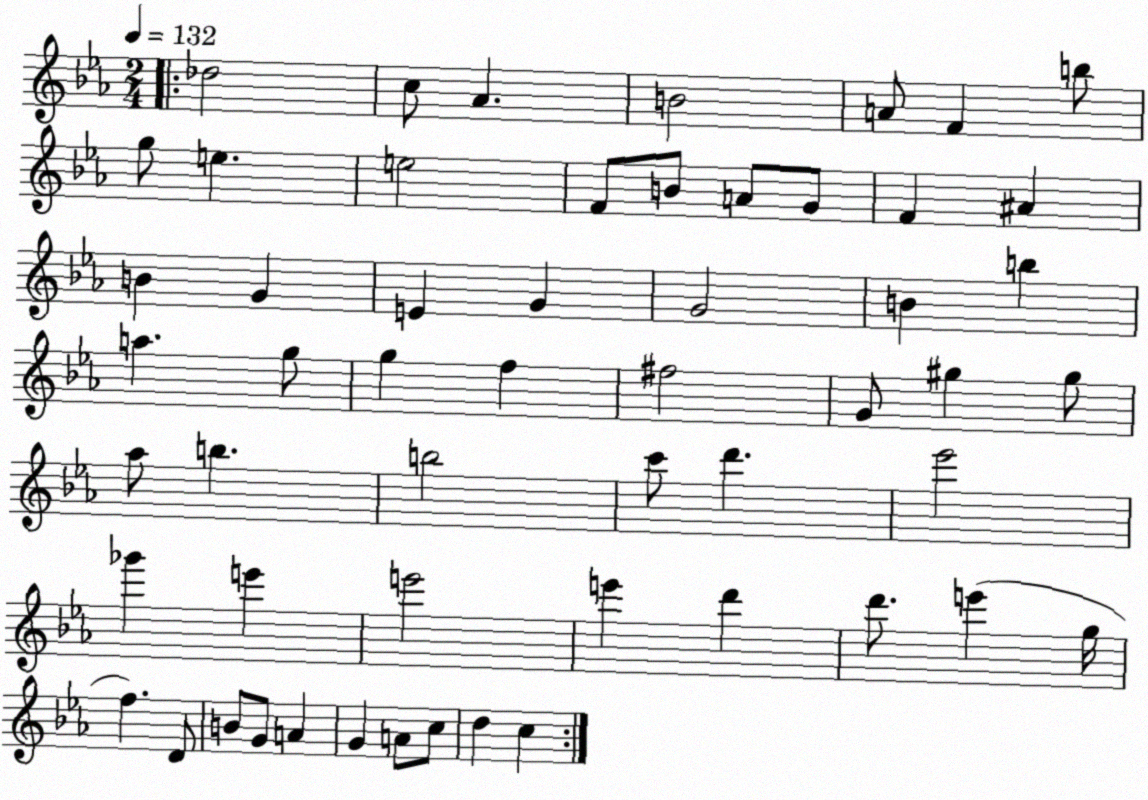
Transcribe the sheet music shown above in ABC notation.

X:1
T:
M:2/4
L:1/8
Q:1/4=132
K:Eb
|: _d4 | c A3 | =B4 | =A F2 =b |
g =e3 | =e4 | F =B =A G | F2 ^A2 |
=B2 G2 | =E2 G2 | G4 | =B2 =b2 |
=a3 g | g2 f2 | ^f4 | G ^g2 ^g |
a =b3 | =b4 | c' d'3 | e'4 |
_g'2 =e'2 | =e'4 | =e'2 d'2 | d'3/2 (=e'2 g/2 |
f3) D | =B G =A2 | G2 =A c | d2 c2 :|